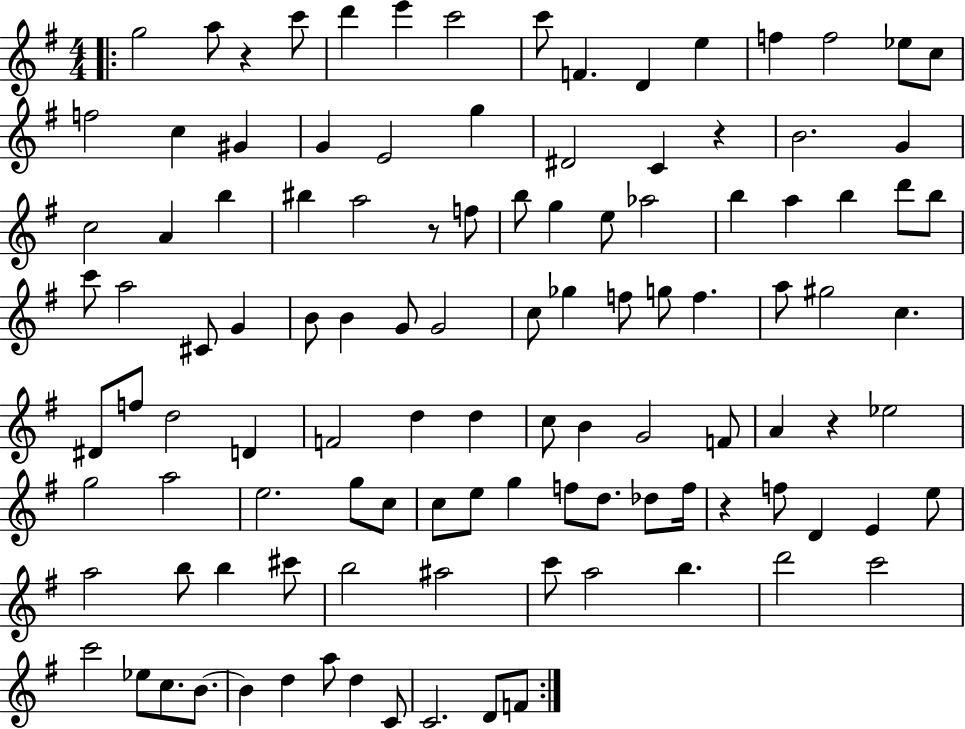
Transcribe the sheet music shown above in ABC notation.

X:1
T:
M:4/4
L:1/8
K:G
|: g4 a z2 c' | d'2 e'2 c'4 | c' =F3 D2 e2 | =f2 =f4 _e c |
=f4 c2 ^G2 | G2 E4 g2 | ^D4 C2 z2 | B6 G2 |
c4 A2 b2 | ^b2 a4 z =f | b g2 e _a4 | b2 a2 b2 d' b |
c' a4 ^C G2 | B B2 G G4 | c _g2 =f =g =f3 | a ^g4 c3 |
^D =f =d4 =D2 | =F4 d2 d2 | c B2 G4 =F | A2 z2 _e4 |
g4 a4 | e6 g c | c e g2 =f d3/2 _d =f/2 | z2 =f D2 E2 e |
a4 b b2 ^c' | b4 ^a4 | c' a4 b3 | d'4 c'4 |
c'4 _e c3/2 B3/2- | B2 d2 a d2 C | C6 D =F :|